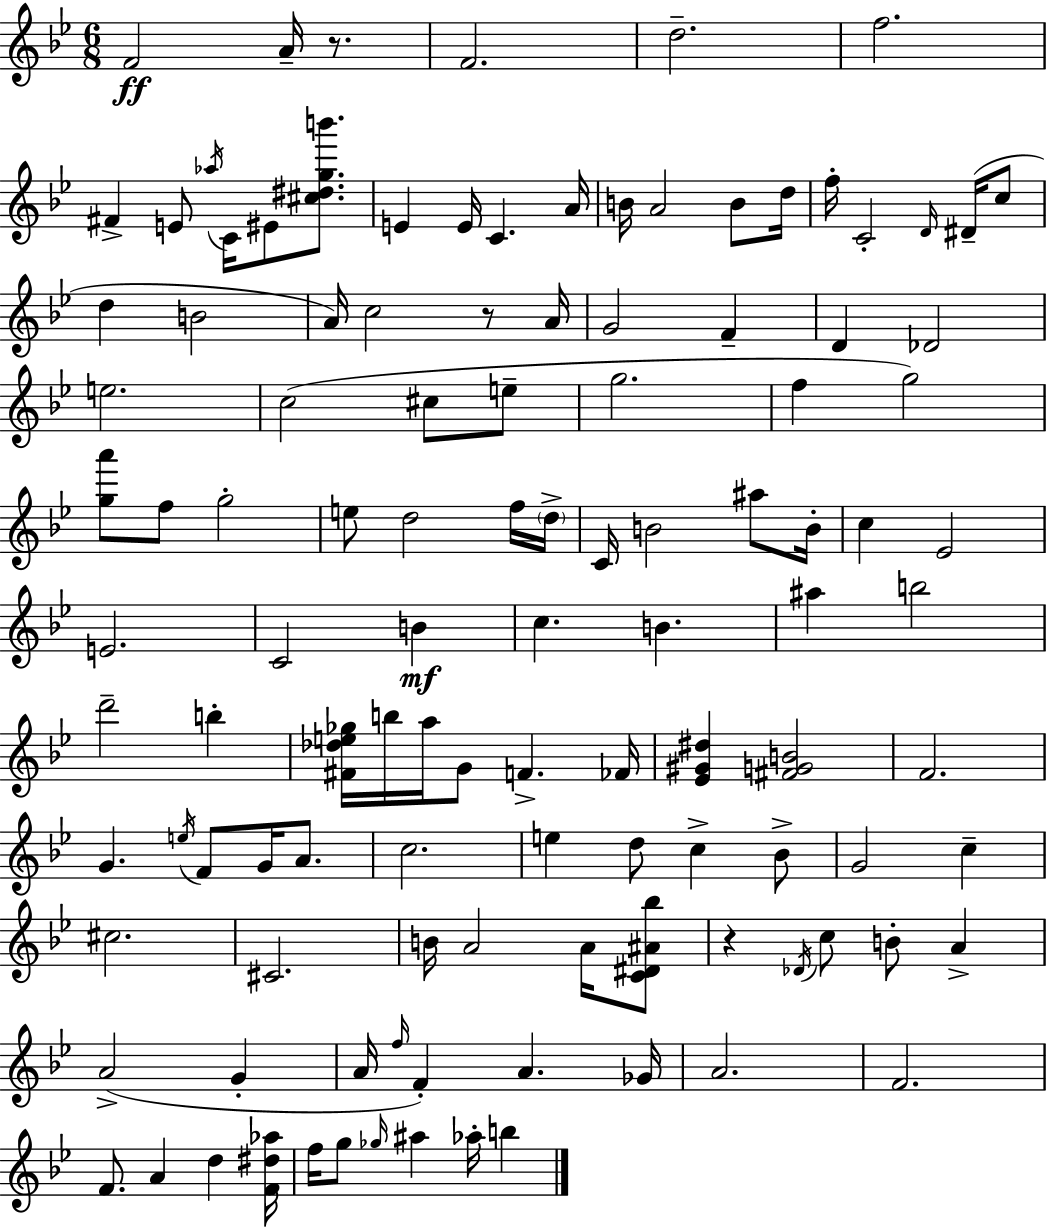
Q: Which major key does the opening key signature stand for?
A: Bb major